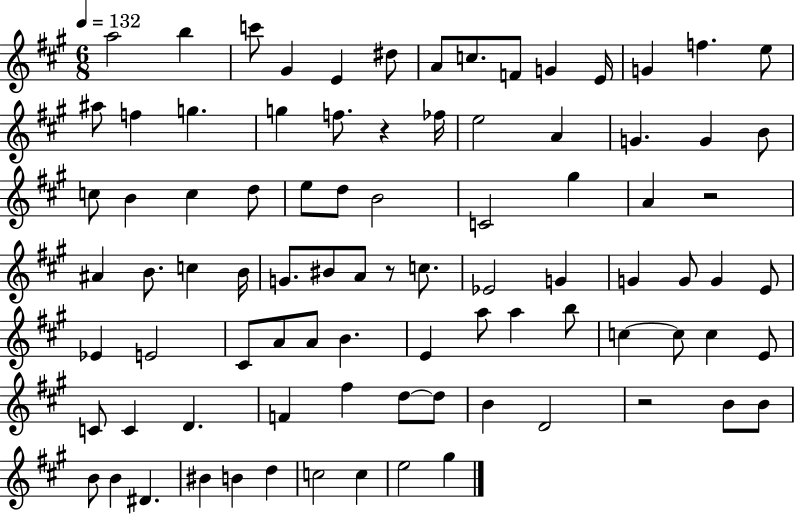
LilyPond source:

{
  \clef treble
  \numericTimeSignature
  \time 6/8
  \key a \major
  \tempo 4 = 132
  a''2 b''4 | c'''8 gis'4 e'4 dis''8 | a'8 c''8. f'8 g'4 e'16 | g'4 f''4. e''8 | \break ais''8 f''4 g''4. | g''4 f''8. r4 fes''16 | e''2 a'4 | g'4. g'4 b'8 | \break c''8 b'4 c''4 d''8 | e''8 d''8 b'2 | c'2 gis''4 | a'4 r2 | \break ais'4 b'8. c''4 b'16 | g'8. bis'8 a'8 r8 c''8. | ees'2 g'4 | g'4 g'8 g'4 e'8 | \break ees'4 e'2 | cis'8 a'8 a'8 b'4. | e'4 a''8 a''4 b''8 | c''4~ c''8 c''4 e'8 | \break c'8 c'4 d'4. | f'4 fis''4 d''8~ d''8 | b'4 d'2 | r2 b'8 b'8 | \break b'8 b'4 dis'4. | bis'4 b'4 d''4 | c''2 c''4 | e''2 gis''4 | \break \bar "|."
}